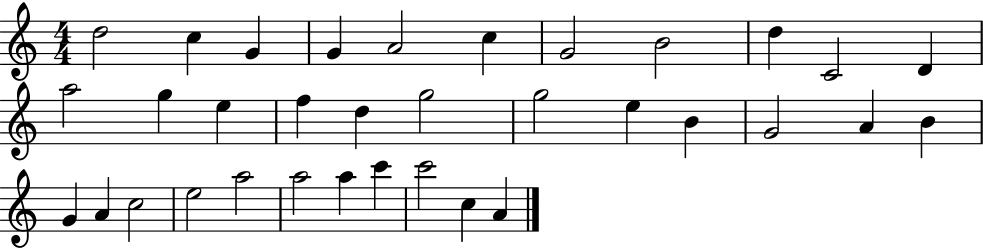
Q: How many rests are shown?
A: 0